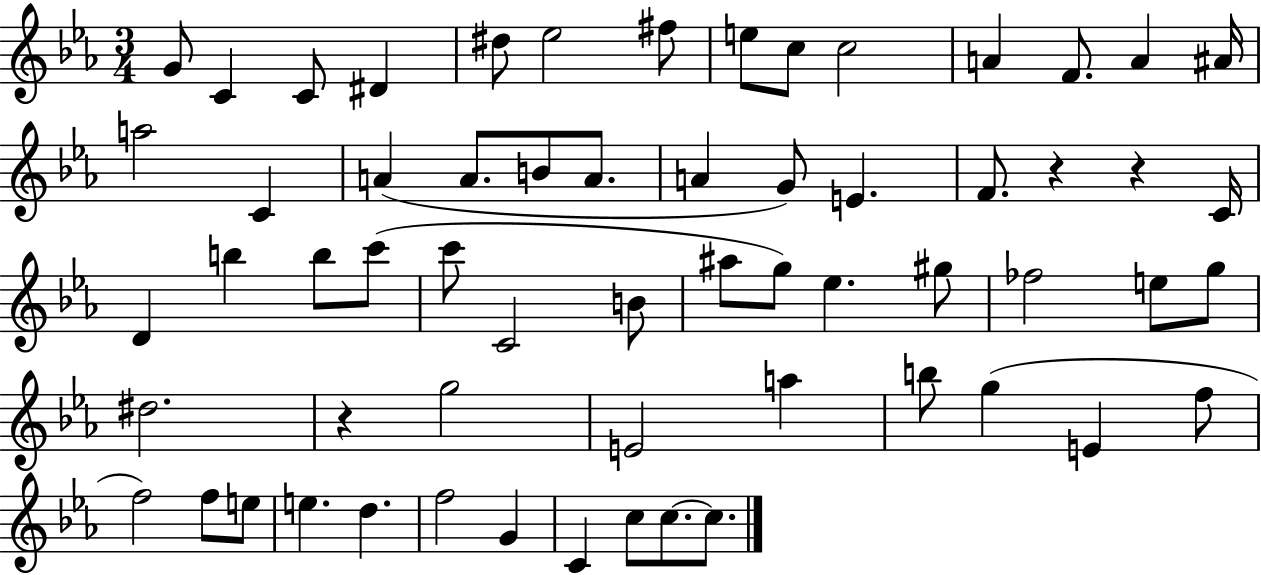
{
  \clef treble
  \numericTimeSignature
  \time 3/4
  \key ees \major
  g'8 c'4 c'8 dis'4 | dis''8 ees''2 fis''8 | e''8 c''8 c''2 | a'4 f'8. a'4 ais'16 | \break a''2 c'4 | a'4( a'8. b'8 a'8. | a'4 g'8) e'4. | f'8. r4 r4 c'16 | \break d'4 b''4 b''8 c'''8( | c'''8 c'2 b'8 | ais''8 g''8) ees''4. gis''8 | fes''2 e''8 g''8 | \break dis''2. | r4 g''2 | e'2 a''4 | b''8 g''4( e'4 f''8 | \break f''2) f''8 e''8 | e''4. d''4. | f''2 g'4 | c'4 c''8 c''8.~ c''8. | \break \bar "|."
}